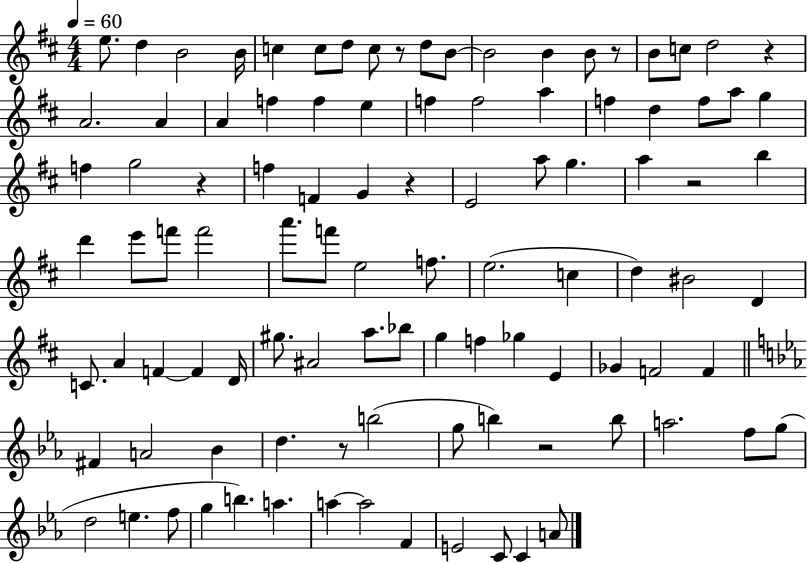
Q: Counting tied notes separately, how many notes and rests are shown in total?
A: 101